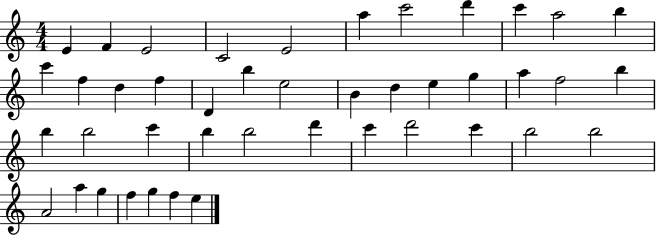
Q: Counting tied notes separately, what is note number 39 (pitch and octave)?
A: G5